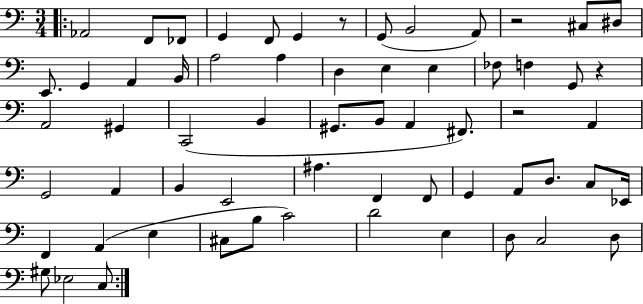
{
  \clef bass
  \numericTimeSignature
  \time 3/4
  \key c \major
  \repeat volta 2 { \bar ".|:" aes,2 f,8 fes,8 | g,4 f,8 g,4 r8 | g,8( b,2 a,8) | r2 cis8 dis8 | \break e,8. g,4 a,4 b,16 | a2 a4 | d4 e4 e4 | fes8 f4 g,8 r4 | \break a,2 gis,4 | c,2( b,4 | gis,8. b,8 a,4 fis,8.) | r2 a,4 | \break g,2 a,4 | b,4 e,2 | ais4. f,4 f,8 | g,4 a,8 d8. c8 ees,16 | \break f,4 a,4( e4 | cis8 b8 c'2) | d'2 e4 | d8 c2 d8 | \break gis8 ees2 c8 | }
}